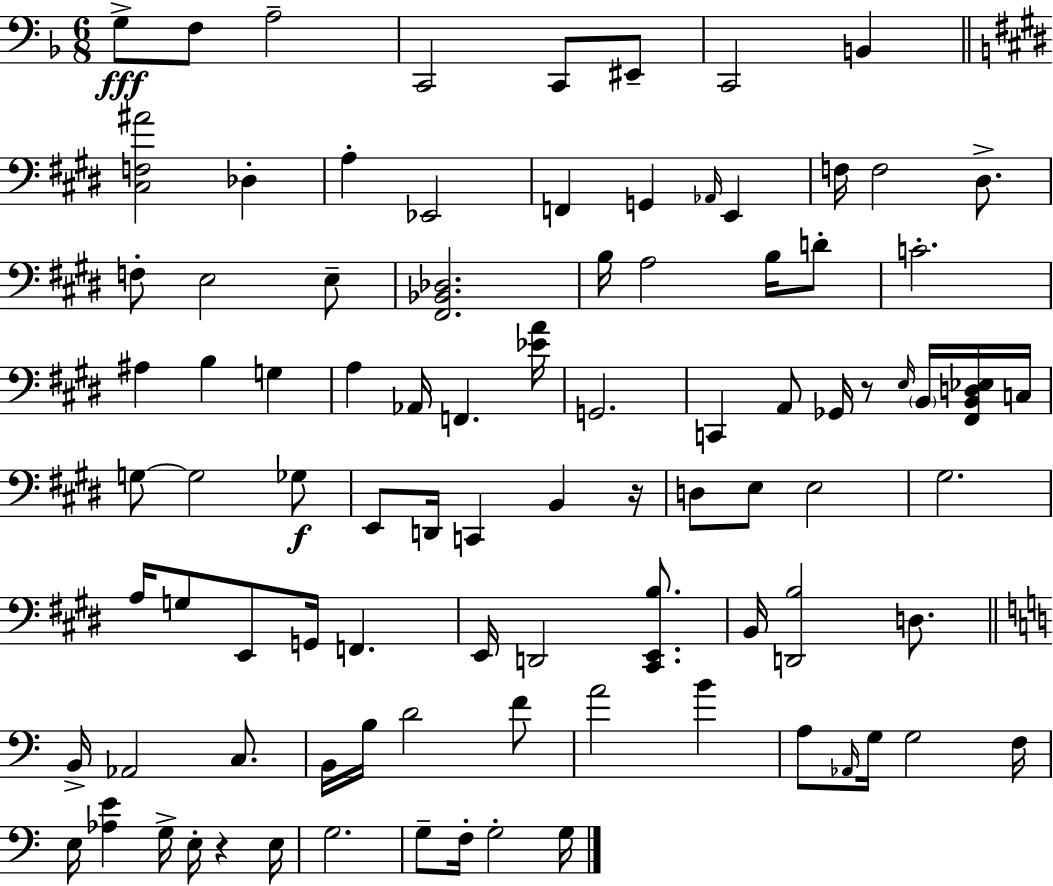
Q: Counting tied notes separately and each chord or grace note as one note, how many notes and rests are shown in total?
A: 92